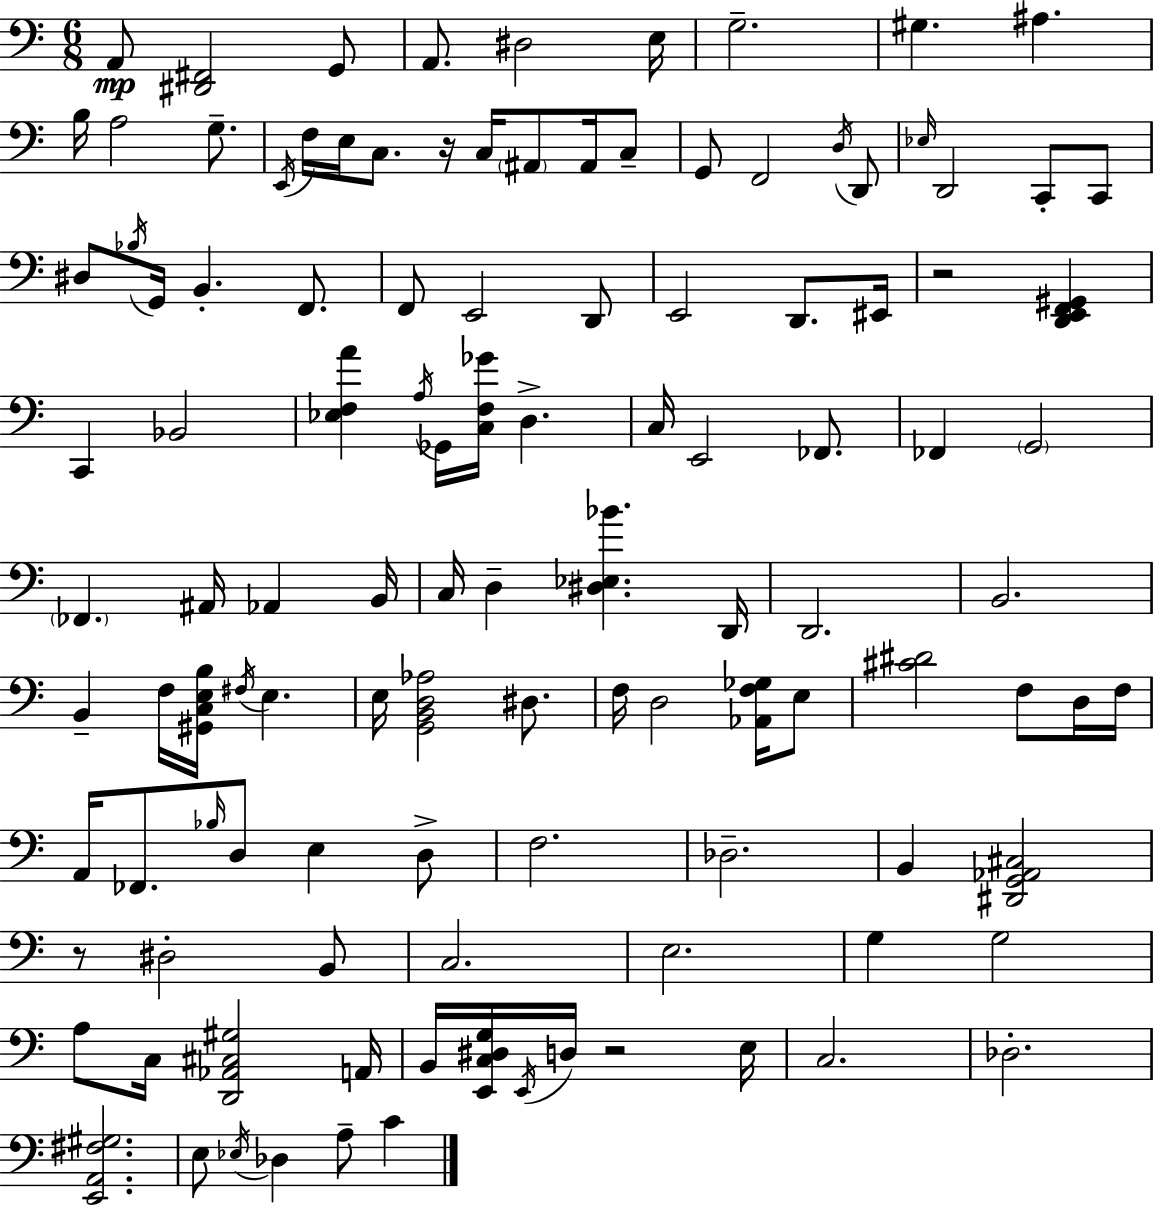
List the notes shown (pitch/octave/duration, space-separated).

A2/e [D#2,F#2]/h G2/e A2/e. D#3/h E3/s G3/h. G#3/q. A#3/q. B3/s A3/h G3/e. {E2/s} F3/s E3/s C3/e. R/s C3/s A#2/e A#2/s C3/e G2/e F2/h {D3/s} D2/e {Eb3/s} D2/h C2/e C2/e D#3/e {Bb3/s} G2/s B2/q. F2/e. F2/e E2/h D2/e E2/h D2/e. E#2/s R/h [D2,E2,F2,G#2]/q C2/q Bb2/h [Eb3,F3,A4]/q {A3/s} Gb2/s [C3,F3,Gb4]/s D3/q. C3/s E2/h Fb2/e. Fb2/q G2/h Fb2/q. A#2/s Ab2/q B2/s C3/s D3/q [D#3,Eb3,Bb4]/q. D2/s D2/h. B2/h. B2/q F3/s [G#2,C3,E3,B3]/s {F#3/s} E3/q. E3/s [G2,B2,D3,Ab3]/h D#3/e. F3/s D3/h [Ab2,F3,Gb3]/s E3/e [C#4,D#4]/h F3/e D3/s F3/s A2/s Fb2/e. {Bb3/s} D3/e E3/q D3/e F3/h. Db3/h. B2/q [D#2,G2,Ab2,C#3]/h R/e D#3/h B2/e C3/h. E3/h. G3/q G3/h A3/e C3/s [D2,Ab2,C#3,G#3]/h A2/s B2/s [E2,C3,D#3,G3]/s {E2/s} D3/s R/h E3/s C3/h. Db3/h. [E2,A2,F#3,G#3]/h. E3/e {Eb3/s} Db3/q A3/e C4/q